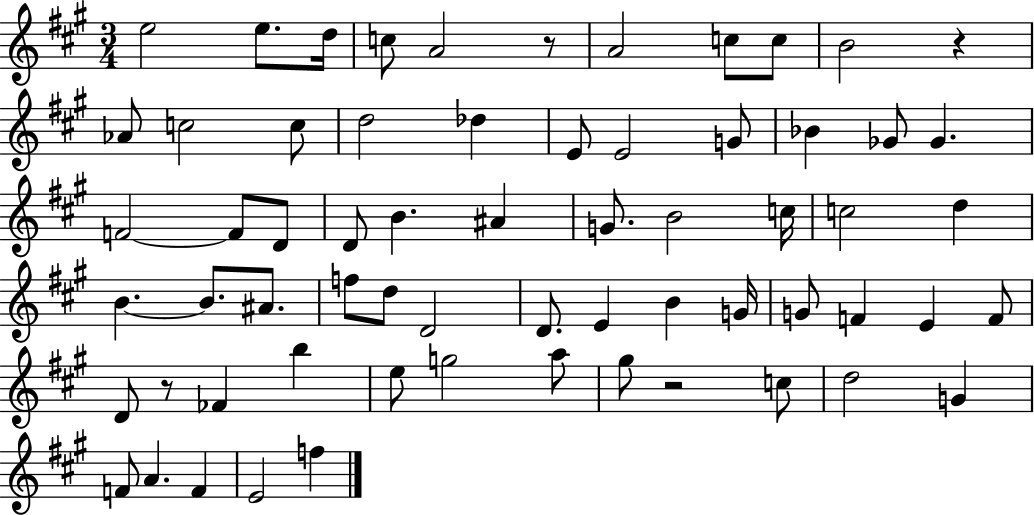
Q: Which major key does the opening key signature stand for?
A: A major